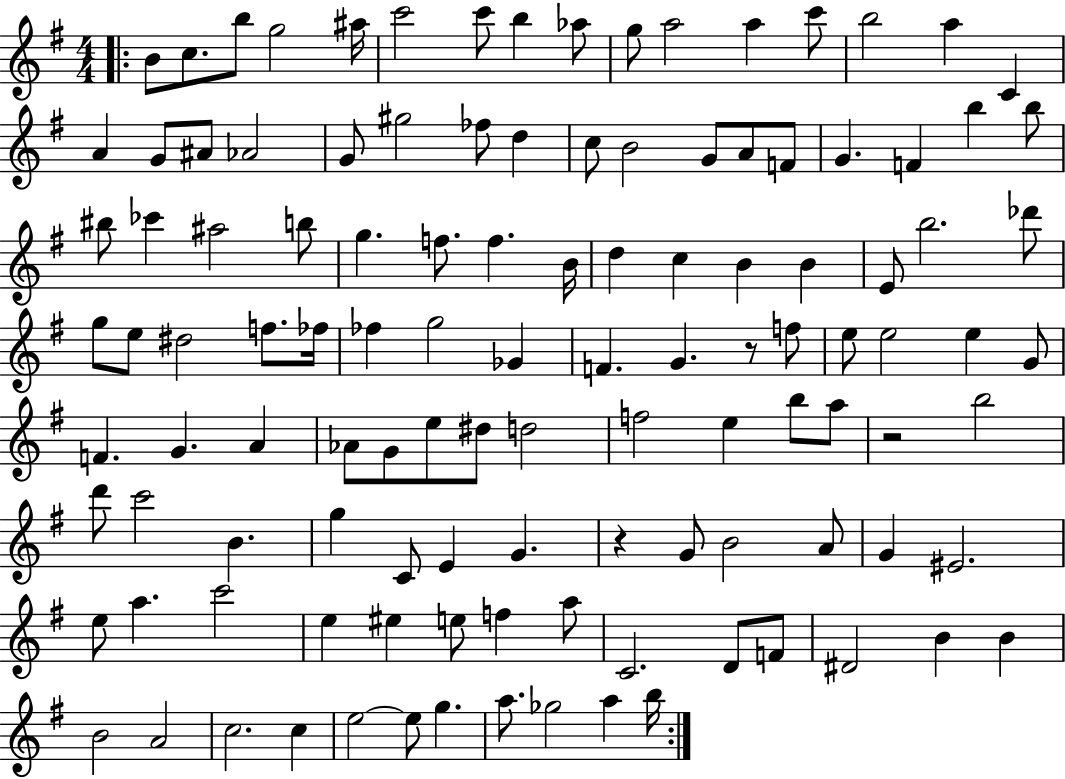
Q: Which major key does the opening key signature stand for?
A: G major